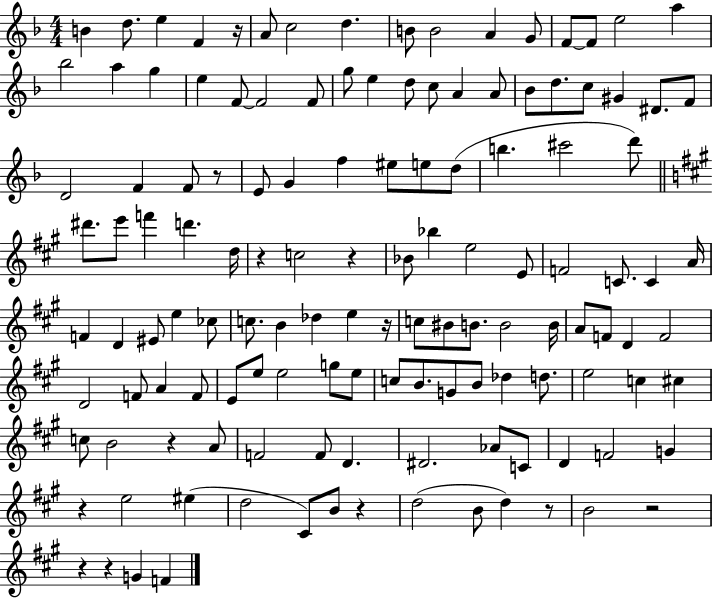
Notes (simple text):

B4/q D5/e. E5/q F4/q R/s A4/e C5/h D5/q. B4/e B4/h A4/q G4/e F4/e F4/e E5/h A5/q Bb5/h A5/q G5/q E5/q F4/e F4/h F4/e G5/e E5/q D5/e C5/e A4/q A4/e Bb4/e D5/e. C5/e G#4/q D#4/e. F4/e D4/h F4/q F4/e R/e E4/e G4/q F5/q E#5/e E5/e D5/e B5/q. C#6/h D6/e D#6/e. E6/e F6/q D6/q. D5/s R/q C5/h R/q Bb4/e Bb5/q E5/h E4/e F4/h C4/e. C4/q A4/s F4/q D4/q E#4/e E5/q Cb5/e C5/e. B4/q Db5/q E5/q R/s C5/e B#4/e B4/e. B4/h B4/s A4/e F4/e D4/q F4/h D4/h F4/e A4/q F4/e E4/e E5/e E5/h G5/e E5/e C5/e B4/e. G4/e B4/e Db5/q D5/e. E5/h C5/q C#5/q C5/e B4/h R/q A4/e F4/h F4/e D4/q. D#4/h. Ab4/e C4/e D4/q F4/h G4/q R/q E5/h E#5/q D5/h C#4/e B4/e R/q D5/h B4/e D5/q R/e B4/h R/h R/q R/q G4/q F4/q